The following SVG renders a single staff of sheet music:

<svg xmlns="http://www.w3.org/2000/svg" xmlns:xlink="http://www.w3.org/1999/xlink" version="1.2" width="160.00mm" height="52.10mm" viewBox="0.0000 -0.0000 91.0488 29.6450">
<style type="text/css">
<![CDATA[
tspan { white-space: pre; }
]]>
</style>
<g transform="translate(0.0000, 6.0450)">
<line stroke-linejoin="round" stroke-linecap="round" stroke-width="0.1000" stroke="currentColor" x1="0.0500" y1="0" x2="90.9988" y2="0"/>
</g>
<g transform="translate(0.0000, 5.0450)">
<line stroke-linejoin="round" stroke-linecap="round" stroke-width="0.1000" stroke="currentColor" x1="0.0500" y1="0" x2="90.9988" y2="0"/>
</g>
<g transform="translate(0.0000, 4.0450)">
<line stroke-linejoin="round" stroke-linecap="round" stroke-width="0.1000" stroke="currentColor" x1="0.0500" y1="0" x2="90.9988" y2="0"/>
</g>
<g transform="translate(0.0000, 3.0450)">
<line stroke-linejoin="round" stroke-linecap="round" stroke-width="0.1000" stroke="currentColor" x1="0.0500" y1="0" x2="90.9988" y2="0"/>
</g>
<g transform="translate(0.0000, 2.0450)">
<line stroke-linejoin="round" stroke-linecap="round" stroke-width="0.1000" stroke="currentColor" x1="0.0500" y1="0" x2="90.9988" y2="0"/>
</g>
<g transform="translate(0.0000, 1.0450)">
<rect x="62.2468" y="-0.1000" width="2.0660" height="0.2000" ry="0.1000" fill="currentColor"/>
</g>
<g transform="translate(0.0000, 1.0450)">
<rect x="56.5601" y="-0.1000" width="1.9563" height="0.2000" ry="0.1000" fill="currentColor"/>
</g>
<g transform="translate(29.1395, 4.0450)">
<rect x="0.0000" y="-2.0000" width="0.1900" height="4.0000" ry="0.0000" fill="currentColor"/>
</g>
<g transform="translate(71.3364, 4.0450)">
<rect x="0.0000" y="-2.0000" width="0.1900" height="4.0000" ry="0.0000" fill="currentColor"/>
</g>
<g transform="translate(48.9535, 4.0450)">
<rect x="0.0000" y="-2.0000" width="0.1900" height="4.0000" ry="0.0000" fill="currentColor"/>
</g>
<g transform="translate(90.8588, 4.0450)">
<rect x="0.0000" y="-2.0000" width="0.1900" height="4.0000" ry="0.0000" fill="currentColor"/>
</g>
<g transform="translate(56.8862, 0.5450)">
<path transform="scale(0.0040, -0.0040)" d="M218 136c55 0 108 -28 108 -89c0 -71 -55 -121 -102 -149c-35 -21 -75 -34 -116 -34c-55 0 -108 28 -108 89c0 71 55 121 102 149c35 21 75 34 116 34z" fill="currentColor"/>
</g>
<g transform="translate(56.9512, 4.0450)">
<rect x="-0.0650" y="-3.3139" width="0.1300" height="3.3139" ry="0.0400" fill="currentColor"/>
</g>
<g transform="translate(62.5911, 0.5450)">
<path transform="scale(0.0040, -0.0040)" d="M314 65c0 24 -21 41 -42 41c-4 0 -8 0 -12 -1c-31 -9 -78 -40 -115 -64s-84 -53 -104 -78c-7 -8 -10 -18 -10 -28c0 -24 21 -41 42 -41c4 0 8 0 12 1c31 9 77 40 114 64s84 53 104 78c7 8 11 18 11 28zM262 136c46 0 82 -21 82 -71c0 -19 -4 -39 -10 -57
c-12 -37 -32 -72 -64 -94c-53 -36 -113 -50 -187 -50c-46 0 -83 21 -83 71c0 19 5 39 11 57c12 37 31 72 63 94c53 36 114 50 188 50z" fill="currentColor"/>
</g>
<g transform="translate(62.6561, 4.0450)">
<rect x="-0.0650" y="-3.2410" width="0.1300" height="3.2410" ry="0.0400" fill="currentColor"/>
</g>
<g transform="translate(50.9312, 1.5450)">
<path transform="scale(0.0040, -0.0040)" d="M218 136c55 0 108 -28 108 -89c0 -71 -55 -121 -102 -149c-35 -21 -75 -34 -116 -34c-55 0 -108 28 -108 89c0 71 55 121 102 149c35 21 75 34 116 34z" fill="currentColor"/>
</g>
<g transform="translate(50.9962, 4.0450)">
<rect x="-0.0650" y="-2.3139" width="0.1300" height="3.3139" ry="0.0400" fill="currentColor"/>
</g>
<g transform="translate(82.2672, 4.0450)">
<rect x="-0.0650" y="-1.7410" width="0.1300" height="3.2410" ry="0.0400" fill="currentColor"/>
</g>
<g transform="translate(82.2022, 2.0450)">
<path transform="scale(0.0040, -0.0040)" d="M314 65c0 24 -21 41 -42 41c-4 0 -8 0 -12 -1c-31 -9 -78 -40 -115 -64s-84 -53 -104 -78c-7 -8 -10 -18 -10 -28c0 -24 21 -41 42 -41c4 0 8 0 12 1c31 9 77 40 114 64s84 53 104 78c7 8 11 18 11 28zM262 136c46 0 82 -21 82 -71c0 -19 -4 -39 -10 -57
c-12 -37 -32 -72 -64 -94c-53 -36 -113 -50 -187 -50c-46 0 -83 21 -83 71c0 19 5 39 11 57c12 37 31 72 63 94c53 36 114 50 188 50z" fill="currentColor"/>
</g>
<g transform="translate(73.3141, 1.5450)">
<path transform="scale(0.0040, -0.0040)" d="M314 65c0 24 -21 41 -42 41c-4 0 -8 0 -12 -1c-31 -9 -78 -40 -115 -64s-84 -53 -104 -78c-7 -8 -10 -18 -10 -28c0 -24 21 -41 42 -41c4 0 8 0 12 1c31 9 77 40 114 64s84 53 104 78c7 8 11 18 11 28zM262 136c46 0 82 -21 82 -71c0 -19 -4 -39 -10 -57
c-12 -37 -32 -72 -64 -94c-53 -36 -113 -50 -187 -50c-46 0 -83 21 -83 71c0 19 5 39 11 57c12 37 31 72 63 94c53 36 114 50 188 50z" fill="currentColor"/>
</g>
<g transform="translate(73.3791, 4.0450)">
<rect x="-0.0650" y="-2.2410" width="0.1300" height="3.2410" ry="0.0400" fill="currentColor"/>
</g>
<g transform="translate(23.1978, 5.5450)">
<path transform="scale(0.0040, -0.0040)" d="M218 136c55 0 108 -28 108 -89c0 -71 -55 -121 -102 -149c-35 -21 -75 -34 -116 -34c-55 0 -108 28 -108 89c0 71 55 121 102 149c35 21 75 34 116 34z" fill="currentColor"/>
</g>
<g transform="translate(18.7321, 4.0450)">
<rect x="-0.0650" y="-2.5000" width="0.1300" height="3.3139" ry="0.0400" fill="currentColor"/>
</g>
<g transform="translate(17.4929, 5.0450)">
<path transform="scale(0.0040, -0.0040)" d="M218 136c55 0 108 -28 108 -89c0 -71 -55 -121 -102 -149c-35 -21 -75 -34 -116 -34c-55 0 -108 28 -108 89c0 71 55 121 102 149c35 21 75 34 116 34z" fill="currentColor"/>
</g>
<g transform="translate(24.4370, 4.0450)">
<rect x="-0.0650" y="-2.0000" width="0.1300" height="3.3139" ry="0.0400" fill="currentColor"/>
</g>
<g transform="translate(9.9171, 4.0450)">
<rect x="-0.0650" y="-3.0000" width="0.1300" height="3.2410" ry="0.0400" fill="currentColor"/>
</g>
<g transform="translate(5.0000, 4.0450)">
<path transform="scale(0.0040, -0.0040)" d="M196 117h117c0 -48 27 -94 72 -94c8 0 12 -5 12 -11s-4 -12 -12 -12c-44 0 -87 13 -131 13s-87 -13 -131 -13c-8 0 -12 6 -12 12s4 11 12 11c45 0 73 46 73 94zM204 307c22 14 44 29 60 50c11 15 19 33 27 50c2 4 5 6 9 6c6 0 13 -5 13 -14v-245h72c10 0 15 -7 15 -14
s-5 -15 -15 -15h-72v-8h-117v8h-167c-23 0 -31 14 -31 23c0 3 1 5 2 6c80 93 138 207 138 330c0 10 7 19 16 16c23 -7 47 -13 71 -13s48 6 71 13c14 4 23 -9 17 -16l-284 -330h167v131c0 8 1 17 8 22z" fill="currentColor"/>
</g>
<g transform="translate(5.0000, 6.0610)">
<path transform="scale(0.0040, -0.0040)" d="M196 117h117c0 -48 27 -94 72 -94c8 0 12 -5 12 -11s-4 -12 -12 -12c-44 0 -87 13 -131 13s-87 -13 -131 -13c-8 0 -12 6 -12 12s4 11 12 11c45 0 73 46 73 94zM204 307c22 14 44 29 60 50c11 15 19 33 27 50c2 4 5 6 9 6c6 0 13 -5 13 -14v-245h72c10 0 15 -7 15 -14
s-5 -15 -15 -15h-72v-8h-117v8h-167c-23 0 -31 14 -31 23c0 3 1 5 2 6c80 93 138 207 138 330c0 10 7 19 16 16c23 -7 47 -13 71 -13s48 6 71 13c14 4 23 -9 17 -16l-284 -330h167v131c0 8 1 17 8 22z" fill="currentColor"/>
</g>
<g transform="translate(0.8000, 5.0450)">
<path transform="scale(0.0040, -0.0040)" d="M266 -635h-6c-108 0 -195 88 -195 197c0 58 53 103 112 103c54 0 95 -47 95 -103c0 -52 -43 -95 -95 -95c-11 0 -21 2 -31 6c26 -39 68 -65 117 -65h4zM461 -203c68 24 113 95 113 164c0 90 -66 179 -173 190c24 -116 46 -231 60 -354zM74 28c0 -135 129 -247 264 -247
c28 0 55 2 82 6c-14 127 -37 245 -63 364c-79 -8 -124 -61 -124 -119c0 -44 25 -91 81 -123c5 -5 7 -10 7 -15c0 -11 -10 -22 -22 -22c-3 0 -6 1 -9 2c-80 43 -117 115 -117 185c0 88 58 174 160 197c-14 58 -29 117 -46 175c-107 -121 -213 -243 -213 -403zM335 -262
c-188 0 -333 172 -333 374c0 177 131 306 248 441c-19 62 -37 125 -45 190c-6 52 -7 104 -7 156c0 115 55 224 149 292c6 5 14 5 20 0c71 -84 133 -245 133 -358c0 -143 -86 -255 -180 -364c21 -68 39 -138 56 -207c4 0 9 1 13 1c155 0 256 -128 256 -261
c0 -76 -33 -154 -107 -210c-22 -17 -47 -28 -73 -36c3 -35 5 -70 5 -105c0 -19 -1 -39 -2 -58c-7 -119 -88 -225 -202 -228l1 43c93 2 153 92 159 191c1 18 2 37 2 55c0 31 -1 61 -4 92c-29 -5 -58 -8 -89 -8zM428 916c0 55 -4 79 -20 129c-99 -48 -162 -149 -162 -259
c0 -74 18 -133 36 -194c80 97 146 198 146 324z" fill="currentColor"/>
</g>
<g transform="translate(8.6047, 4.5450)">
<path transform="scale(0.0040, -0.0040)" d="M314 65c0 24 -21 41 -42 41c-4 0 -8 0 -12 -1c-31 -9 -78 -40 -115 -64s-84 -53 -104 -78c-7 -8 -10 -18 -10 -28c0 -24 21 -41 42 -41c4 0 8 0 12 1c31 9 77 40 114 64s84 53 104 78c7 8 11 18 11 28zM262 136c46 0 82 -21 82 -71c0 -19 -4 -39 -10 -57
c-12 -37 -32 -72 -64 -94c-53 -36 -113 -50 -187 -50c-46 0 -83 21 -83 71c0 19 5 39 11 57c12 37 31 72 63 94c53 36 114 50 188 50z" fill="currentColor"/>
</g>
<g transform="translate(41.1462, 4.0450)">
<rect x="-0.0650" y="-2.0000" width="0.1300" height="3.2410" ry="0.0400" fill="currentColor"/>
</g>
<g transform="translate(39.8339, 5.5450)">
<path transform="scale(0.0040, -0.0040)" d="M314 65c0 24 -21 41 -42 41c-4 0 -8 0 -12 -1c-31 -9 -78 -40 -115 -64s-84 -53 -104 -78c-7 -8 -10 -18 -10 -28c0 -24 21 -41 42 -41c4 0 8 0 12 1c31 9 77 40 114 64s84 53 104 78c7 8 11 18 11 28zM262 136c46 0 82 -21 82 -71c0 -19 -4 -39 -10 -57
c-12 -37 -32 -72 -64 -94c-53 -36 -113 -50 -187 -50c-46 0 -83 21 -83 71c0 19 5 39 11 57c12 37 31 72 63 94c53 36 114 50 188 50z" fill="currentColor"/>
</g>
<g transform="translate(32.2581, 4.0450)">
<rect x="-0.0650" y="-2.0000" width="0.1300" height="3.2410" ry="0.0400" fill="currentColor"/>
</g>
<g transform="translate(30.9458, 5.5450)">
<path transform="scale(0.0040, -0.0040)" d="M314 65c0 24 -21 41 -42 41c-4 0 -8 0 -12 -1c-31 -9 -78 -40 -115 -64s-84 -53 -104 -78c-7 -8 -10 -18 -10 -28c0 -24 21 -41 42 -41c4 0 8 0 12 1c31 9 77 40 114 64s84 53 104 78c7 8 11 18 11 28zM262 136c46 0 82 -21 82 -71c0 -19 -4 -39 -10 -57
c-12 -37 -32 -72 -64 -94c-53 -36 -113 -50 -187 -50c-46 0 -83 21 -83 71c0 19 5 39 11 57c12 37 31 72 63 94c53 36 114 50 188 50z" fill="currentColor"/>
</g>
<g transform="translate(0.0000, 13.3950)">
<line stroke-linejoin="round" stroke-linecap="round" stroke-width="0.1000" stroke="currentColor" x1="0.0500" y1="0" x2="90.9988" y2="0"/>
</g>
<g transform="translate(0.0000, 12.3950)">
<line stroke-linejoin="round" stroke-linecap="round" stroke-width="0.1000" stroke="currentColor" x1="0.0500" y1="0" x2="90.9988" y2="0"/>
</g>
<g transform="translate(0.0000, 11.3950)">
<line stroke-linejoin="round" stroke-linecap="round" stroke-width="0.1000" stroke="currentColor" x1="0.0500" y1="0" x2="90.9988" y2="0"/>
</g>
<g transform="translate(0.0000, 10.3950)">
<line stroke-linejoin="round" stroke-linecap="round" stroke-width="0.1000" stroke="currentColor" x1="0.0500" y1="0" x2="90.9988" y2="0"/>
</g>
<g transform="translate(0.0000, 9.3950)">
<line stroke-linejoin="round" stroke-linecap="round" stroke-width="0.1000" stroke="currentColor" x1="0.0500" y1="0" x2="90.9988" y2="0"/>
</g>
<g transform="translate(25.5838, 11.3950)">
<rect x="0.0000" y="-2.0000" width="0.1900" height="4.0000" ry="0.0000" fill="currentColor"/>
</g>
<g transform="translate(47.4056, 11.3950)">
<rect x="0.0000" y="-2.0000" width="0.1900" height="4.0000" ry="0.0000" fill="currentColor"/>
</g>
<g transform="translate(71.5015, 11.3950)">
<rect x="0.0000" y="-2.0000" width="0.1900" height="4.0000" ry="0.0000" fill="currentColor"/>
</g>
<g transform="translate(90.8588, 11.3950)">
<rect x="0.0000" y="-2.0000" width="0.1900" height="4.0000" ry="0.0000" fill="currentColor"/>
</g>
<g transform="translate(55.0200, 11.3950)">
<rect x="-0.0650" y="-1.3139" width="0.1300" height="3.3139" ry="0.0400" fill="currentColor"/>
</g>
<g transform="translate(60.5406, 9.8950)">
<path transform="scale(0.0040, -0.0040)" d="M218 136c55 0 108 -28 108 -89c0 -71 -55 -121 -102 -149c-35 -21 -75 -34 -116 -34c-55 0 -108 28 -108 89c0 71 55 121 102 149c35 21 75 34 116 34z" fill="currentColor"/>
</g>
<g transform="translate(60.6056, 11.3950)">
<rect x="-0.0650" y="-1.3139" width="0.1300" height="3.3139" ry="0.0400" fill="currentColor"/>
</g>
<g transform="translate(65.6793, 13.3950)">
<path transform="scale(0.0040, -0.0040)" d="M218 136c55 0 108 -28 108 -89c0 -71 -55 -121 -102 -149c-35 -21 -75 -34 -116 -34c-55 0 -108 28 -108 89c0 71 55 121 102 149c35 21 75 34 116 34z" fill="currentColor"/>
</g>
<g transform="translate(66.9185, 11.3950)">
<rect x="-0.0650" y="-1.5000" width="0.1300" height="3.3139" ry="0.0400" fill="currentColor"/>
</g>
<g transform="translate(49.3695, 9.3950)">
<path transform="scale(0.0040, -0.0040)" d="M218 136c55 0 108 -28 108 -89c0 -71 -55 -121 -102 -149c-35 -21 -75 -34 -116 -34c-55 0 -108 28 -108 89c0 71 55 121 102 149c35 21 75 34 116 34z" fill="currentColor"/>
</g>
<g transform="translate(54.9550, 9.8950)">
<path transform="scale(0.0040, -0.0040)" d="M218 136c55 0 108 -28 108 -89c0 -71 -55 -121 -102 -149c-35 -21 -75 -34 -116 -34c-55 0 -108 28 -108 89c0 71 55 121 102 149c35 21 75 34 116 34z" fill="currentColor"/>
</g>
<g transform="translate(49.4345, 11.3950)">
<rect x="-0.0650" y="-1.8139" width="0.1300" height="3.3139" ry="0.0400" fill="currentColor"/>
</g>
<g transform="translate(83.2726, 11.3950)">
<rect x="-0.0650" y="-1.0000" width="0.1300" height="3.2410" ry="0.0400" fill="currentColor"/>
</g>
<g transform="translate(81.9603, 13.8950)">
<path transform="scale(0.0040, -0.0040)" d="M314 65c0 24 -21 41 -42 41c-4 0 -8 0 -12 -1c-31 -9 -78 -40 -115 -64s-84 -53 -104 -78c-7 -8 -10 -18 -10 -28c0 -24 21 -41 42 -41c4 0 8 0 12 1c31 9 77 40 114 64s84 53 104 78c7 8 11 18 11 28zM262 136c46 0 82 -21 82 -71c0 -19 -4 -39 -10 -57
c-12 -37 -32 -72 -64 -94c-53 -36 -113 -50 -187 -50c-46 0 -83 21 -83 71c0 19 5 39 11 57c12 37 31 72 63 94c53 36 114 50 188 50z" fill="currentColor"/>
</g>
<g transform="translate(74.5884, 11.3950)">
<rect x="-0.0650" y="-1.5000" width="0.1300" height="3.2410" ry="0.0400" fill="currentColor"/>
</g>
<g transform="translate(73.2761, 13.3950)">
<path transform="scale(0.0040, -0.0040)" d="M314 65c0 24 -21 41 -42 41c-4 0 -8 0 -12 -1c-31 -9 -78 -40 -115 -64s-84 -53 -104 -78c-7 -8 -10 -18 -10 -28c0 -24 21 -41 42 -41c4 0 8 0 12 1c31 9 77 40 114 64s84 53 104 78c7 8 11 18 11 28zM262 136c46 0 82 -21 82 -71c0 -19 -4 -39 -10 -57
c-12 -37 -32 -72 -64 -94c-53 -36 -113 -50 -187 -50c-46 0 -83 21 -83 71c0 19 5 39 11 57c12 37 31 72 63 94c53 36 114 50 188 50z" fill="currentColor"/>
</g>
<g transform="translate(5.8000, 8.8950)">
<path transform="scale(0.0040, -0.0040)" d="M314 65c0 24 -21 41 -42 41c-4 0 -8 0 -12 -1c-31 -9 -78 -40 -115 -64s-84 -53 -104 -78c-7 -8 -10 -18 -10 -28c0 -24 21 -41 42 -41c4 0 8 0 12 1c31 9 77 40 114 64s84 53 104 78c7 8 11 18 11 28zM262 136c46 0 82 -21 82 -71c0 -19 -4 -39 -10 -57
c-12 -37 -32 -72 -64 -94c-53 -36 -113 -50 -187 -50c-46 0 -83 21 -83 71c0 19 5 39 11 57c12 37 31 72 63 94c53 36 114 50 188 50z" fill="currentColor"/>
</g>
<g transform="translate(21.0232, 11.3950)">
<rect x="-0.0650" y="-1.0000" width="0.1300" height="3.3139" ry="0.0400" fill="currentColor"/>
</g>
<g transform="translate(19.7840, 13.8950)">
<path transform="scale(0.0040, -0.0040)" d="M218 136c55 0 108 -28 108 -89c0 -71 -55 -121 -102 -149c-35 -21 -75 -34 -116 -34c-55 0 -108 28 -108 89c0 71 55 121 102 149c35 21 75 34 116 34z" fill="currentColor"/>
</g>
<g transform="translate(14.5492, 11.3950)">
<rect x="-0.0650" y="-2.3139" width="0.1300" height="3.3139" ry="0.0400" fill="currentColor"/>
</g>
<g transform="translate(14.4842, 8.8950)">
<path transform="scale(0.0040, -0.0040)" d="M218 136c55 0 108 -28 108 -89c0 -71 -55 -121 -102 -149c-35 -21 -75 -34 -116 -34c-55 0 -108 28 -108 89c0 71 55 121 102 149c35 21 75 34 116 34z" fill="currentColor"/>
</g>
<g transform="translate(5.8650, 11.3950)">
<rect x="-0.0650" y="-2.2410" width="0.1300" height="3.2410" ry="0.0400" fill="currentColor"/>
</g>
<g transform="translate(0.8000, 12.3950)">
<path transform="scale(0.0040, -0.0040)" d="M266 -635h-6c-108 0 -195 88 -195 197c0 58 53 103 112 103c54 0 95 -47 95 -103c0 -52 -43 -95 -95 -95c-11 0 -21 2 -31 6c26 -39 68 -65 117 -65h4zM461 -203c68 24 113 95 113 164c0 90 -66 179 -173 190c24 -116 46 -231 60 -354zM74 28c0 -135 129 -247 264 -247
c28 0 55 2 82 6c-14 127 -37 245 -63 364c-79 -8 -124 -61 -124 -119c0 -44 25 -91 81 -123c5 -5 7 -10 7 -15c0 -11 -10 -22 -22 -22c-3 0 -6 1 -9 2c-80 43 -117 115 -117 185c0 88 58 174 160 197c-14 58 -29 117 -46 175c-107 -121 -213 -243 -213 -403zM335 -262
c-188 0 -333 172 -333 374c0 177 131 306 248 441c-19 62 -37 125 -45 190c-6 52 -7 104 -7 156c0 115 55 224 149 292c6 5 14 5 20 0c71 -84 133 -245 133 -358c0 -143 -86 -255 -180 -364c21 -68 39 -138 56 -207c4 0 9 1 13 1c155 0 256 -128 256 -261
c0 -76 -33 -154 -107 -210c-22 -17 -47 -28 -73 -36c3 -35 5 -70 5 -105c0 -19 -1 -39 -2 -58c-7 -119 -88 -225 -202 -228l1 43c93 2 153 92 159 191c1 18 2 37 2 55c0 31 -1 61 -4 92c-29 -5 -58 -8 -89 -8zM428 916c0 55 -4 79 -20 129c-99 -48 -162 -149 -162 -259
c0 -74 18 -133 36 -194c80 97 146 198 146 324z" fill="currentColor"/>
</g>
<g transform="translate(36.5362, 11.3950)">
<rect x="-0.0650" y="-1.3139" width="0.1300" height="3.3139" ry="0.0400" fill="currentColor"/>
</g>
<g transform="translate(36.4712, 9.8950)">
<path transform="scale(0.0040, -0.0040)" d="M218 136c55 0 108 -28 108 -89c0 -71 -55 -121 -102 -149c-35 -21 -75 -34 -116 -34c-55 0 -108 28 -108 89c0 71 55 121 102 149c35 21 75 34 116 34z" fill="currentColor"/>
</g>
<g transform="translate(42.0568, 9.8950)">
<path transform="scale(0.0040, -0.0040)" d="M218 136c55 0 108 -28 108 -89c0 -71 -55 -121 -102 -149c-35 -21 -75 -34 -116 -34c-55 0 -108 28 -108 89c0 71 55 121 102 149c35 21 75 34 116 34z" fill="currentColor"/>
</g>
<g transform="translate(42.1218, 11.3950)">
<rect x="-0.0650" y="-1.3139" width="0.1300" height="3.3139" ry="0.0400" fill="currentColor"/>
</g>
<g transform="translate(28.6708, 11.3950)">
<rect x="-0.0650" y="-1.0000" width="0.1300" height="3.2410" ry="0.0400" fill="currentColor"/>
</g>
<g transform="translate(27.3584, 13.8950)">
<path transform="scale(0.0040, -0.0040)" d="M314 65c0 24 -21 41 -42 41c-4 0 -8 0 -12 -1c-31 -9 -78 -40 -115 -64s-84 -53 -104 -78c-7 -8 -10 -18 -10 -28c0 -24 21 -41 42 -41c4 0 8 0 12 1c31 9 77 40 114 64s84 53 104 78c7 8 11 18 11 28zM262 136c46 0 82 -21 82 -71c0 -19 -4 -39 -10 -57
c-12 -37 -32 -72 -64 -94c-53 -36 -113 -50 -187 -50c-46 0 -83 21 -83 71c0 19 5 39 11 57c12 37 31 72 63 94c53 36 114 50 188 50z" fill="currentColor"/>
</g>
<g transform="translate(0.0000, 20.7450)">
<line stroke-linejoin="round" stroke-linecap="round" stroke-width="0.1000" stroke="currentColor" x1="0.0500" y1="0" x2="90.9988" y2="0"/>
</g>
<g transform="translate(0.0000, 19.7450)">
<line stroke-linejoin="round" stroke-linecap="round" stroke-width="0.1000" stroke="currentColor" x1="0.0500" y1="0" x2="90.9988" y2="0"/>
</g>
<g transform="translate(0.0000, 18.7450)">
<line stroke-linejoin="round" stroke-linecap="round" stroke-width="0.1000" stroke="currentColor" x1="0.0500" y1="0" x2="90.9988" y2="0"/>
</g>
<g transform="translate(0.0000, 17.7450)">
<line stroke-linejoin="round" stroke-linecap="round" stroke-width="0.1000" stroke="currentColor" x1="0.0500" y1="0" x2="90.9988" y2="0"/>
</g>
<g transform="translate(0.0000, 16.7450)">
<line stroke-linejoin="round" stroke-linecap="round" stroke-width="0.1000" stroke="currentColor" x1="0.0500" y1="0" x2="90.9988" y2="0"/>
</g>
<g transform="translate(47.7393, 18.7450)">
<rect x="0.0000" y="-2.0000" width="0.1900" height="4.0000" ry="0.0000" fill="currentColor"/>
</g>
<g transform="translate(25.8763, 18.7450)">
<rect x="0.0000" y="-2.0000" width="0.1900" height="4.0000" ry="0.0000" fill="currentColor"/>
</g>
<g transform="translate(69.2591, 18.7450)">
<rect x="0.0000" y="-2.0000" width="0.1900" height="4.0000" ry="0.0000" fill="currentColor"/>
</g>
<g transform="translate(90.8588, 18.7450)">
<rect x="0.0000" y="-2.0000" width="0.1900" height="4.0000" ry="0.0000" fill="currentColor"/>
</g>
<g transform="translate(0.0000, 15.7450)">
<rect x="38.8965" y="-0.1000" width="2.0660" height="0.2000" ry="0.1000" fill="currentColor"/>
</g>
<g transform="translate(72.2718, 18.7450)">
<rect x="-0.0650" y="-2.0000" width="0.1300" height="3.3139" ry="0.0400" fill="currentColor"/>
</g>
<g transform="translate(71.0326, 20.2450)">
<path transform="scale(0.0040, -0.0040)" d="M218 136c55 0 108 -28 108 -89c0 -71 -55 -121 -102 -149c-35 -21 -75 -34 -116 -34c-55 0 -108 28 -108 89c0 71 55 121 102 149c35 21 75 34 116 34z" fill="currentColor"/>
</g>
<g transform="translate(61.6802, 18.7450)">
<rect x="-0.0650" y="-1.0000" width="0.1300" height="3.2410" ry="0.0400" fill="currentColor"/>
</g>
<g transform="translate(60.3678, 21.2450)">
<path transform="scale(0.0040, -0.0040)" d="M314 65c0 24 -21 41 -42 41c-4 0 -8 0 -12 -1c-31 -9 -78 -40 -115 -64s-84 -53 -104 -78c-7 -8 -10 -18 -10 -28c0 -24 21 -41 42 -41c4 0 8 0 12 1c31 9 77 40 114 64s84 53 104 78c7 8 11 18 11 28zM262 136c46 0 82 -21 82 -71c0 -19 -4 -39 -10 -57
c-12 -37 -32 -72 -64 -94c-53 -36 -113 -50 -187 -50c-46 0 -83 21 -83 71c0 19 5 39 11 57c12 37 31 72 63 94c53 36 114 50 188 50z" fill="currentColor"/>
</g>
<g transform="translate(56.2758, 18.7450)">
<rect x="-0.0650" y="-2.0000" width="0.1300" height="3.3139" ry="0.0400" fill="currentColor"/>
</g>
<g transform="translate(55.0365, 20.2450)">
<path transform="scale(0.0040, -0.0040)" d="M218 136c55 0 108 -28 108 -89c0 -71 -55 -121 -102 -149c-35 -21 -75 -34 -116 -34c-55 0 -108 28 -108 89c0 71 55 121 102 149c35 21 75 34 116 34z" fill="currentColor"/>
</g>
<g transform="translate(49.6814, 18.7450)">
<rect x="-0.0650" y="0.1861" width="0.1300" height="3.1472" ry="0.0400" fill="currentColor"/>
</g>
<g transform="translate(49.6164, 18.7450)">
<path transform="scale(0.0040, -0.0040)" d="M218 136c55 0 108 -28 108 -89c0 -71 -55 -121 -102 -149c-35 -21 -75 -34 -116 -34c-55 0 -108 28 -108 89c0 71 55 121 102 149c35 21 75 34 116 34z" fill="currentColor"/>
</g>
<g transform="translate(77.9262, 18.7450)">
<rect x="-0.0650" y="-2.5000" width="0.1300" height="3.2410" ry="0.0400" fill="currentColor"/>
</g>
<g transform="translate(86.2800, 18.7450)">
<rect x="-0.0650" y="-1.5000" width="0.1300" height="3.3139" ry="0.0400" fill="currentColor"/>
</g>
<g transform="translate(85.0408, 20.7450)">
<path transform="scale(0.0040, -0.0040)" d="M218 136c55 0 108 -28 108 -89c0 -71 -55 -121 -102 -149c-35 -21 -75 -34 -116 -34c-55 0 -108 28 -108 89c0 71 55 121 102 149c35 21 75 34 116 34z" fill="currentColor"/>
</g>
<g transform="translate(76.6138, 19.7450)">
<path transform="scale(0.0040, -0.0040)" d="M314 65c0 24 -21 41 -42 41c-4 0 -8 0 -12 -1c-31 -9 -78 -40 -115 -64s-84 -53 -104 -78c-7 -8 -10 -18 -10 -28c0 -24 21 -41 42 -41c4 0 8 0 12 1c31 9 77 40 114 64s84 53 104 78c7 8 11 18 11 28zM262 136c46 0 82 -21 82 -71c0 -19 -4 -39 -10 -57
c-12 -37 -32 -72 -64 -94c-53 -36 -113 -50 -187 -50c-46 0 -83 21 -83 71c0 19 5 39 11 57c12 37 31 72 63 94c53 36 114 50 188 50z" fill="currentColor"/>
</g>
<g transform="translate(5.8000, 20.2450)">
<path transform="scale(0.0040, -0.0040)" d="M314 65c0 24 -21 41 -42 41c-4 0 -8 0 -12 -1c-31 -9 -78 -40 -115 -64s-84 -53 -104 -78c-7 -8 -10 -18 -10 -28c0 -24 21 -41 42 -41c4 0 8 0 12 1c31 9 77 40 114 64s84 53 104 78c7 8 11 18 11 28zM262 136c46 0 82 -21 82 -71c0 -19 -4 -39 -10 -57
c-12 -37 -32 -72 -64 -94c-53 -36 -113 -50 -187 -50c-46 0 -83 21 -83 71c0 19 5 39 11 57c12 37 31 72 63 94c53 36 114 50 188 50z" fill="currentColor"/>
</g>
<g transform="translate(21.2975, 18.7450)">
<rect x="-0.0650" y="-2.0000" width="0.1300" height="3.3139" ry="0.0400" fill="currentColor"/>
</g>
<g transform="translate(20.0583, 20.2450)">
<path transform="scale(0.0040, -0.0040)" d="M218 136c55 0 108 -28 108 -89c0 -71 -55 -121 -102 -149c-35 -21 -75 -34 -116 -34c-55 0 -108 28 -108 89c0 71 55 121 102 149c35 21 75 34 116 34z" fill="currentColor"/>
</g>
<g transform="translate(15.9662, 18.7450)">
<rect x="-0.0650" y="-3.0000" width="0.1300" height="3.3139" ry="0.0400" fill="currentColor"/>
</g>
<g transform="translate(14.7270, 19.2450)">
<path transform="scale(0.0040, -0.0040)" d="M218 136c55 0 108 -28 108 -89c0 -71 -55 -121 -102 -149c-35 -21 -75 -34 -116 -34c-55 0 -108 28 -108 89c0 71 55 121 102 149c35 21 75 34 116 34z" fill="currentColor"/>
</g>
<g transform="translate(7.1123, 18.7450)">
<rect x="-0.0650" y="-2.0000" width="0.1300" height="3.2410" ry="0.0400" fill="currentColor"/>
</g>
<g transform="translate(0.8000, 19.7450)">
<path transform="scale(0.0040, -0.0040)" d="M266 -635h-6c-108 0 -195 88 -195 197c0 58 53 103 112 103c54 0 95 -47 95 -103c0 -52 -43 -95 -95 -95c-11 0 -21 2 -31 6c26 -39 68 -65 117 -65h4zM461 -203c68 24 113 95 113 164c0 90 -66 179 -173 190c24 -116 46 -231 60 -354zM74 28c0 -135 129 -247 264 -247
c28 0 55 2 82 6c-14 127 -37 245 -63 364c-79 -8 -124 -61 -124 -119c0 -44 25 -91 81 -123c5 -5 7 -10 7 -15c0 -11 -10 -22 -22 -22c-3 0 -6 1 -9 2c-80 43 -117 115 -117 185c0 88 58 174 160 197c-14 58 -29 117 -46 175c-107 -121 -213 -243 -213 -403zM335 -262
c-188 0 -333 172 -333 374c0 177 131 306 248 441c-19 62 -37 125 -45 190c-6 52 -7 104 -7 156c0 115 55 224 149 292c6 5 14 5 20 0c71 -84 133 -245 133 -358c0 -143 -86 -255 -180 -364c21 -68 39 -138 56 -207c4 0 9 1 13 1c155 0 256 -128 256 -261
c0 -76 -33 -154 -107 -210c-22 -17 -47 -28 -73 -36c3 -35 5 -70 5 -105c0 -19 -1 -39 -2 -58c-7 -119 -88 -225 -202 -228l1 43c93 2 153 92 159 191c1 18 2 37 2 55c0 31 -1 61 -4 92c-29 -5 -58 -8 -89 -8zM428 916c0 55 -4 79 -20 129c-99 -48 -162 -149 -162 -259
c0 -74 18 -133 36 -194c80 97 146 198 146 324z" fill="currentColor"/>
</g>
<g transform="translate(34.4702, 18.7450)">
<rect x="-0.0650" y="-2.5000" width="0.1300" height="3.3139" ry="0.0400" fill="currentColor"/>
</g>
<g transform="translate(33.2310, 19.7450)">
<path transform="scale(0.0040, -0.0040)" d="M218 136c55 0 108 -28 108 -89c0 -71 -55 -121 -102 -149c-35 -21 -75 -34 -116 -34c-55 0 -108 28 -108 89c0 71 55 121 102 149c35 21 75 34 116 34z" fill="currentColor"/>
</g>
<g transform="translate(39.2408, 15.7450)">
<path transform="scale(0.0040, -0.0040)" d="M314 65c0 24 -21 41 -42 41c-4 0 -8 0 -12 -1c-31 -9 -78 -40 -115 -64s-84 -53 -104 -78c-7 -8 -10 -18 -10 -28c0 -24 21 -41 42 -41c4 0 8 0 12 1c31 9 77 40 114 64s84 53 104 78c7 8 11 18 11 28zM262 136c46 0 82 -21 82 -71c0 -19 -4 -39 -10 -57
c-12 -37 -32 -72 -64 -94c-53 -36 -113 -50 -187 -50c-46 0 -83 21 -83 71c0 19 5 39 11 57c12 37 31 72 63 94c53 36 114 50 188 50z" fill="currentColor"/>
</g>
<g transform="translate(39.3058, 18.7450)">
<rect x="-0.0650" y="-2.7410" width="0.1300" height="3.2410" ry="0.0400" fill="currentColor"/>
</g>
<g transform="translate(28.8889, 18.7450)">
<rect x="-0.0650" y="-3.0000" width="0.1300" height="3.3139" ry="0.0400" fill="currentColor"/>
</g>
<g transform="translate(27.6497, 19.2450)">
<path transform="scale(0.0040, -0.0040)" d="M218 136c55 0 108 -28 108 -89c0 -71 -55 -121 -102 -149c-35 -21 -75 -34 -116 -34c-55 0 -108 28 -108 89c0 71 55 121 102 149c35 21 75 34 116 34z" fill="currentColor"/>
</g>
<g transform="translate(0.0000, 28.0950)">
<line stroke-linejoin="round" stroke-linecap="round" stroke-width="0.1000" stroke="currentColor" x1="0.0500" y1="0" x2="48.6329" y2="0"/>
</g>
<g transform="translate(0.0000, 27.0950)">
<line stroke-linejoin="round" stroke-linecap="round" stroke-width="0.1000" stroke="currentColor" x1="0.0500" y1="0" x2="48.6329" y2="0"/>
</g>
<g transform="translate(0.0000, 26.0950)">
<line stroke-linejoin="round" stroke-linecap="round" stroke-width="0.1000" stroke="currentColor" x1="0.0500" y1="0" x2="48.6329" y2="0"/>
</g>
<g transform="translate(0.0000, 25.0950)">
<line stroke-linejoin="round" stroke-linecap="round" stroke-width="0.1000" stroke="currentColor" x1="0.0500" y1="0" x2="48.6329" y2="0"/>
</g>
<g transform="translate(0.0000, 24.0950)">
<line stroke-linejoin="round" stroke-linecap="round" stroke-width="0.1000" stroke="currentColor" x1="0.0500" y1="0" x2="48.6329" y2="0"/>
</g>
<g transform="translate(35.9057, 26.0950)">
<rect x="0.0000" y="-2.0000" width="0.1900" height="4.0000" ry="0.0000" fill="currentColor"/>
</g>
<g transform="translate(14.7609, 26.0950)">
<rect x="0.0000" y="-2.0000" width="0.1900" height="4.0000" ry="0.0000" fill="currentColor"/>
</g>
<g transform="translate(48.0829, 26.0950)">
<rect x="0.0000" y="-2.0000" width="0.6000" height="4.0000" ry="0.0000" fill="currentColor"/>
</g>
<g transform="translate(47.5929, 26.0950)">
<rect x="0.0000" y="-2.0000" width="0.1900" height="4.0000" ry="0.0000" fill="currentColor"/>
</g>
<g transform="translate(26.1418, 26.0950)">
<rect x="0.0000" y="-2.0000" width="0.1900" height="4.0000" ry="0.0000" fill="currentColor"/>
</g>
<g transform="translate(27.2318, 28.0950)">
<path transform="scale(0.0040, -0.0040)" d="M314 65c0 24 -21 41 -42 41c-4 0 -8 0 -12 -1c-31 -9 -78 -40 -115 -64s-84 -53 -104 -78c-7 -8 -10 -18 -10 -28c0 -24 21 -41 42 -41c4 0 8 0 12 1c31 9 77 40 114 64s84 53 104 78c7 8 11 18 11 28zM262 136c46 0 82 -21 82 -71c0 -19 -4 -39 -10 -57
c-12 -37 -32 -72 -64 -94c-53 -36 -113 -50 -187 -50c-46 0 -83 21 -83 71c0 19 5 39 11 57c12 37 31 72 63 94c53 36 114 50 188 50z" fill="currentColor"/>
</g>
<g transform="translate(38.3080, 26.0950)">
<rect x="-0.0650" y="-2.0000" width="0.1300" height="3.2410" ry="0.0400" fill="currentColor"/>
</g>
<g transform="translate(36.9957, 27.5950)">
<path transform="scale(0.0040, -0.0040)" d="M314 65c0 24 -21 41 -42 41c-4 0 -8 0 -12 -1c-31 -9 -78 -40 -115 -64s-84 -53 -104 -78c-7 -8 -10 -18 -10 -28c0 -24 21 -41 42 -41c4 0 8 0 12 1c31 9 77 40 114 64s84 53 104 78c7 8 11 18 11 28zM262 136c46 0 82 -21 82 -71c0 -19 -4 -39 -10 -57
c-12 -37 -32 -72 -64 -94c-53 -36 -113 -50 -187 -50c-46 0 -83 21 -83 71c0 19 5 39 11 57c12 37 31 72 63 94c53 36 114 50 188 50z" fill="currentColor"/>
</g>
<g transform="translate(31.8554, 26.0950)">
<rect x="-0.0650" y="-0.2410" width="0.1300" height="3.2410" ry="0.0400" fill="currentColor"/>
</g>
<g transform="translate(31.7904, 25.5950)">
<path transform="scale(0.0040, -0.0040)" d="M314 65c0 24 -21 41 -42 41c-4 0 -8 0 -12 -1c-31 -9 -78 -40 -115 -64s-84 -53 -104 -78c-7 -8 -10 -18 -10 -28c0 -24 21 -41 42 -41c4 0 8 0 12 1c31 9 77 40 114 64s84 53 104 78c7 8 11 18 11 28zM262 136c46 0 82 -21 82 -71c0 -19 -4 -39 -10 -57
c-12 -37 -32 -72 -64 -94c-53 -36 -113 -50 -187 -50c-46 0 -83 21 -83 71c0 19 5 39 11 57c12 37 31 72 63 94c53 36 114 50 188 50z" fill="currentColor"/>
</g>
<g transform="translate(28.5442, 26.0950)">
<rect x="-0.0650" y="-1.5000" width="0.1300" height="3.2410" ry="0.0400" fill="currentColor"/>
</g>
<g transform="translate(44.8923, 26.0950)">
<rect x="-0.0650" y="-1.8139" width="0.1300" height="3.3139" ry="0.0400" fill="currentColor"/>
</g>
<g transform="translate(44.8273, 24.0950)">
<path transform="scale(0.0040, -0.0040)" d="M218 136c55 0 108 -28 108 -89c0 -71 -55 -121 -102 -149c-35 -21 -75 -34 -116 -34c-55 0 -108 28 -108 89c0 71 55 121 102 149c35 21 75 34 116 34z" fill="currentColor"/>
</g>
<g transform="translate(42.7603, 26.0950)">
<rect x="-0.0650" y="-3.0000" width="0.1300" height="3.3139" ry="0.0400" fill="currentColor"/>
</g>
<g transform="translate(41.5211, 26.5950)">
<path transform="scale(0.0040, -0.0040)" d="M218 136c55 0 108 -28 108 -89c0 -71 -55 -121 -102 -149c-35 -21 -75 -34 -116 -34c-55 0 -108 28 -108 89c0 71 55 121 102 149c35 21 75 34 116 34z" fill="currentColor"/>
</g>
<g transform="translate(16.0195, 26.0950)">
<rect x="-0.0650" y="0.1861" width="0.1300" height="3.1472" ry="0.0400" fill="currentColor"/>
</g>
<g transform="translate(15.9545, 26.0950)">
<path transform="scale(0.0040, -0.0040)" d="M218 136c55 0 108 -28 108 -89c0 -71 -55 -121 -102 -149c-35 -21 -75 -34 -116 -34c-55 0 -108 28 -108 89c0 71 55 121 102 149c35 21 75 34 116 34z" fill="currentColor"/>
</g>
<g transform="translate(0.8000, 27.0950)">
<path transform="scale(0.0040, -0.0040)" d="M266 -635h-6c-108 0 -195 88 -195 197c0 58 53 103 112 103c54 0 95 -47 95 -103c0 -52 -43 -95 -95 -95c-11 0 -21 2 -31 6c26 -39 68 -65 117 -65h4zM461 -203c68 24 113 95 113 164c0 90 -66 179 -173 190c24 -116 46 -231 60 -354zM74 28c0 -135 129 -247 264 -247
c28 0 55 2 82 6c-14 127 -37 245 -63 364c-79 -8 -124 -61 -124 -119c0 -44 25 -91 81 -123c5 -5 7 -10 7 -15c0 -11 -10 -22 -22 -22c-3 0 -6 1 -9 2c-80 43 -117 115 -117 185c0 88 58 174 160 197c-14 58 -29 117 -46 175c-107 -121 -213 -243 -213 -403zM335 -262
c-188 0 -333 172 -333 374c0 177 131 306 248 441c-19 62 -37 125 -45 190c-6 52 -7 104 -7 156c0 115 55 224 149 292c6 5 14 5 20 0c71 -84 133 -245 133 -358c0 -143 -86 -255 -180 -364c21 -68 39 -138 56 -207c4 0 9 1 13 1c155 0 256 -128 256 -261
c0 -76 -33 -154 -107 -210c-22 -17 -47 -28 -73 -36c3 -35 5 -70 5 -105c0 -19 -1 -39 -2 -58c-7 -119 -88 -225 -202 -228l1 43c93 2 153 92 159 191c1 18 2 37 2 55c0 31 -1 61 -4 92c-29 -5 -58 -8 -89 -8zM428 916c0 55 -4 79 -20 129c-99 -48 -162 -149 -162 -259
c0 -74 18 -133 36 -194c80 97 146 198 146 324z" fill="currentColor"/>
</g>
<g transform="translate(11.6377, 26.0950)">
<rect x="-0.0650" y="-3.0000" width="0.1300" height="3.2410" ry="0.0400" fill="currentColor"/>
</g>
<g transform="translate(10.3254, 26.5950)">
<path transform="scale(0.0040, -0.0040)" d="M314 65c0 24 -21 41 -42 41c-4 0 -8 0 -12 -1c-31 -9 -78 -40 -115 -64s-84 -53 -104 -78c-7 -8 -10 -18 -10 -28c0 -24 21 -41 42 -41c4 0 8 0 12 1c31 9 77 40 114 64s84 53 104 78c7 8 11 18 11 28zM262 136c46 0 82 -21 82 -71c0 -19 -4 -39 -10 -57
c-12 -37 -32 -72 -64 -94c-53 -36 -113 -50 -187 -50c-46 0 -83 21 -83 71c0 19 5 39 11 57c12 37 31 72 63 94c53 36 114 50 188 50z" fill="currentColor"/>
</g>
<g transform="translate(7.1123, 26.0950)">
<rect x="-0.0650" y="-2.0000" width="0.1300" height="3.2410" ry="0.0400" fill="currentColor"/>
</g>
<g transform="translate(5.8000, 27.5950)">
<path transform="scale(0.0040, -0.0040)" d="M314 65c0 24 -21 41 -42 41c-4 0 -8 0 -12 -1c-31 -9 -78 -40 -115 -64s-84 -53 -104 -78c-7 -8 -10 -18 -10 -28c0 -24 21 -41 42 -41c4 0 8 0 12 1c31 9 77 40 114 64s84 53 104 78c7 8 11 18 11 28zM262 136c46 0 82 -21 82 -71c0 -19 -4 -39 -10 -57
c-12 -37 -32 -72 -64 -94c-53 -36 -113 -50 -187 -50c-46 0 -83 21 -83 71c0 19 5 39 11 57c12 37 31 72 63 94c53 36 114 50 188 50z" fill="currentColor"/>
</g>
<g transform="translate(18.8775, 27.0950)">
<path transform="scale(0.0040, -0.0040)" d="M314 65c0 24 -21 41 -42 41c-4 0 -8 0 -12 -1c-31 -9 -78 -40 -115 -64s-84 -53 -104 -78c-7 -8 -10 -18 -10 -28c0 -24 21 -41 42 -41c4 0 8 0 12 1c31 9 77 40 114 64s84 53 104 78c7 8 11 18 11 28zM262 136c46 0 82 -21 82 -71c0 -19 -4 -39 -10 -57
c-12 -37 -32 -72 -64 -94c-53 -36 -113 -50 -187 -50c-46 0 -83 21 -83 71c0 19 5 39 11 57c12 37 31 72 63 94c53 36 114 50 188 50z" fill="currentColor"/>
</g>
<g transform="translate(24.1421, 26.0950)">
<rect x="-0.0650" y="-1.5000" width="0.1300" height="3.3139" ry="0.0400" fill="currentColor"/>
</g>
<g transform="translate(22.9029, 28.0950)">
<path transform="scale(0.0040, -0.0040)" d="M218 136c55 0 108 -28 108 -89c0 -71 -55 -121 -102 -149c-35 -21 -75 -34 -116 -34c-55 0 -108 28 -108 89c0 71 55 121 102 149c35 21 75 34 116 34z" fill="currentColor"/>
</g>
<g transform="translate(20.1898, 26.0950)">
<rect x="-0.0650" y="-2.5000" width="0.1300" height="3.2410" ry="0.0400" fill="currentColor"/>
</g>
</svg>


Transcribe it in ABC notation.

X:1
T:
M:4/4
L:1/8
K:C
A4 G2 F2 | F4 F4 | g2 b2 b4 | g4 f4 |
g4 g2 D2 | D4 e2 e2 | f2 e2 e2 E2 | E4 D4 |
F4 A2 F2 | A2 G2 a4 | B2 F2 D4 | F2 G4 E2 |
F4 A4 | B2 G4 E2 | E4 c4 | F4 A2 f2 |]